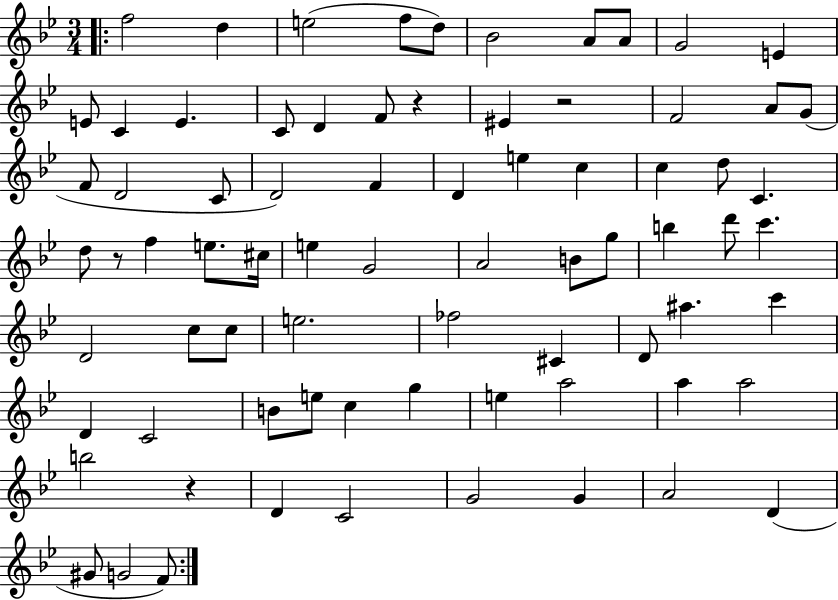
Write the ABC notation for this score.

X:1
T:
M:3/4
L:1/8
K:Bb
|: f4 d2 | (=e4 f d) | B4 A A | G4 =E2 |
=E C2 =E3 | C D2 F z2 | ^E2 z4 | F4 A (G |
F D4 C | D4) F2 | D2 =e2 c2 | c2 d C3 |
d z f2 =e3/2 ^c/2 | =e2 G4 | A4 =B g | =b2 d' c'3 |
D4 c c | =e6 | _f4 ^C2 | D ^a3 c'2 |
D2 C4 | =B =e c2 g2 | =e2 a4 | a2 a4 |
=b4 z2 | D2 C4 | G4 G2 | A4 (D2 |
^G =G4 F) :|